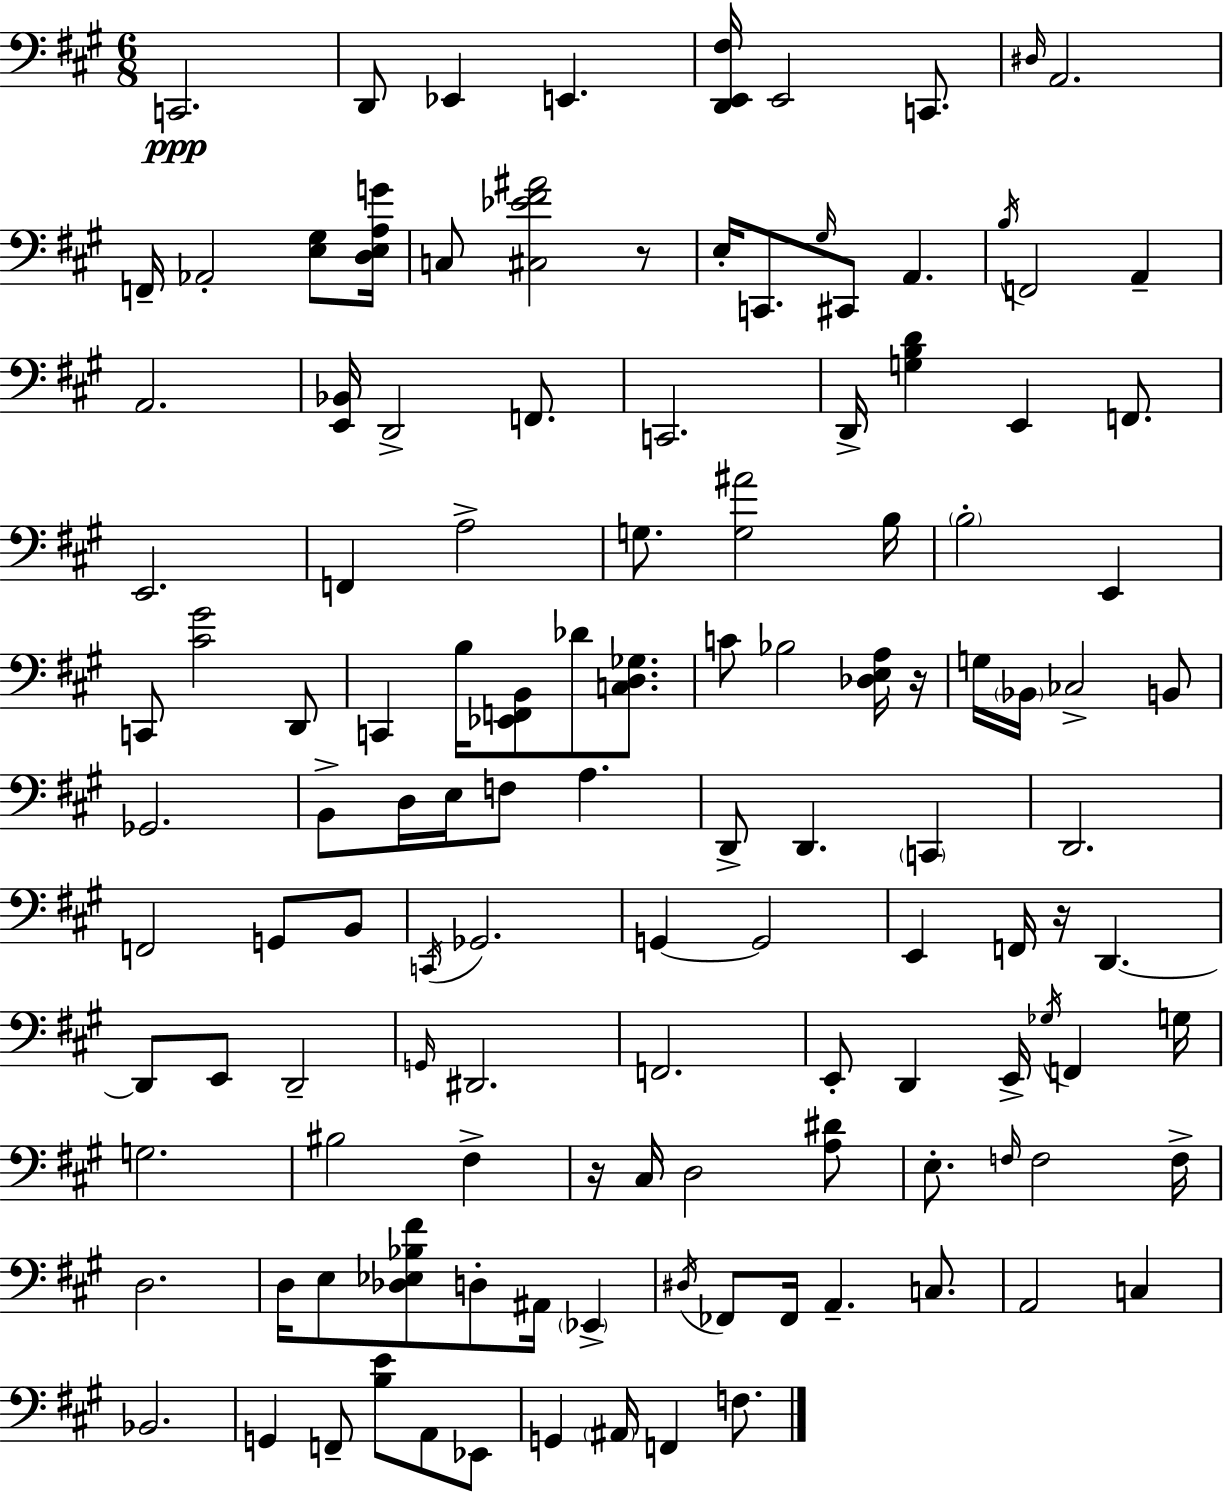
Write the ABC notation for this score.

X:1
T:
M:6/8
L:1/8
K:A clef=bass
!ppp!=C,,6 | D,, _E,,2 =E,,3 | [D,,E,,F,]/2 E,,4 =C,,3/2 | {^D,/2} A,,6 |
!tenuto!=F,,/2 ._A,,4 [E,G,] [D,E,=A,=G]/2 | =C, [^C,_EF^A]4 z | .E,/2 =C,,3/2 {G,/2} ^C,, A,,3 | {/B,/2} =F,,4 !tenuto!A,,2 |
A,,6 | [E,,_B,,]/2 !accent!D,,4 =F,,3/2 | =C,,6 | !accent!D,,/2 [=G,B,D]2 E,,2 =F,,3/2 |
E,,6 | =F,,2 !accent!A,4 | =G,3/2 [=G,^A]4 B,/2 | .B,4 E,,2 |
=C,, [^CG]4 D,, | =C,,2 B,/2 [_E,,=F,,B,,] _D [=C,=D,_G,]3/2 | =C _B,4 [_D,E,A,]/2 z/2 | =G,/2 _B,,/2 !accent!_C,4 =B,, |
_G,,6 | !accent!B,, D,/2 E,/2 =F, A,3 | !accent!D,, D,,3 =C,,2 | D,,6 |
=F,,4 =G,, B,, | {/=C,,/2} _G,,6 | =G,,2- =G,,4 | E,,2 =F,,/2 z/2 D,,3- |
D,, E,, !tenuto!D,,4 | {=G,,/2} ^D,,6 | =F,,6 | .E,, D,,2 !accent!E,,/2 {/_G,/2} =F,,2 =G,/2 |
=G,6 | ^B,4 !accent!F,2 | z/2 C,/2 D,4 [A,^D] | .E,3/2 {=F,/2} =F,4 !accent!=F,/2 |
D,6 | D,/2 E, [_D,_E,_B,F] .=D, ^A,,/2 !accent!_E,,2 | {/^D,/2} _F,, _F,,/2 !tenuto!A,,3 =C,3/2 | A,,4 =C,2 |
_B,,6 | =G,,2 !tenuto!=F,, [B,E] A,, _E,, | =G,,2 ^A,,/2 =F,,2 =F,3/2 |]